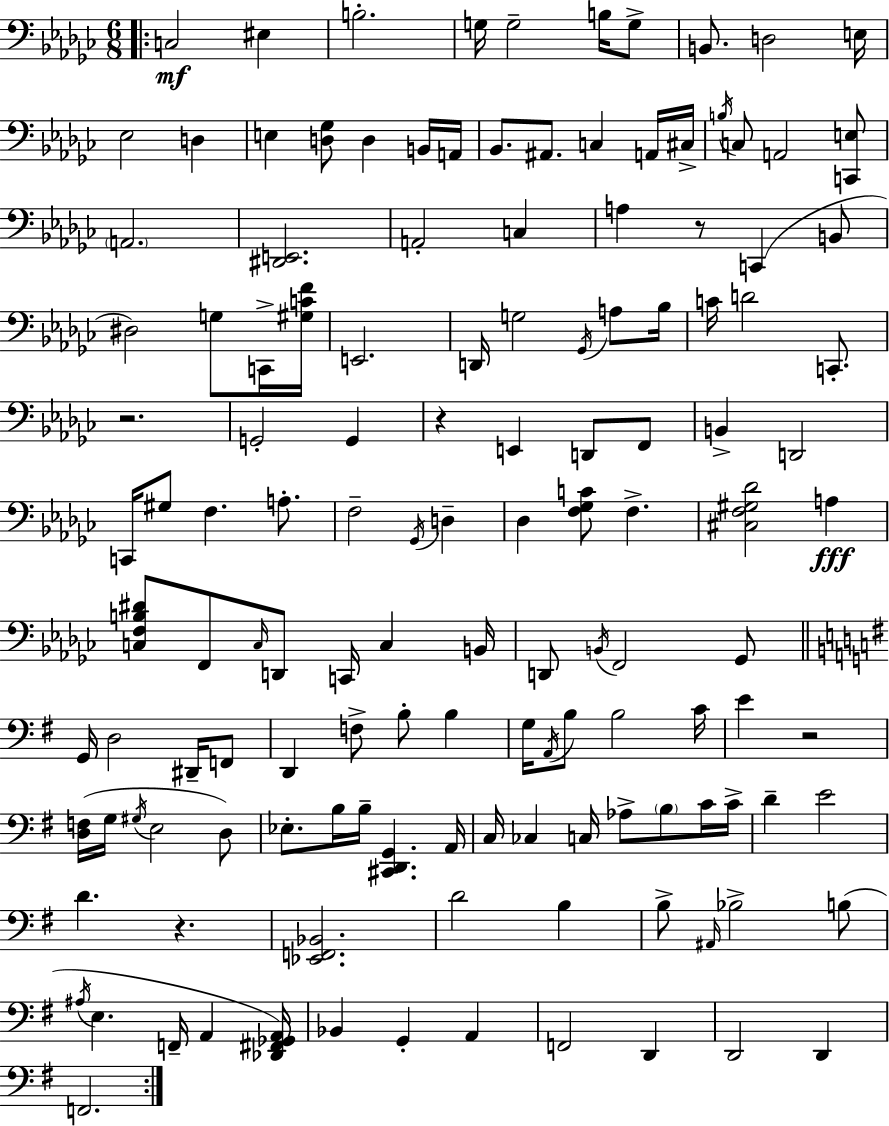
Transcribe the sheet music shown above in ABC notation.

X:1
T:
M:6/8
L:1/8
K:Ebm clef=bass
|: !mf!=C,4 ^E,2 | .=B,6 | =G,/2 !tenuto!=G,4 =B,/2 !accent!=G, | =B,,3/2 =D,4 =E,/2 |
E,4 =D,2 | =E,2 [=D,G,] =D,2 =B,,/2 =A,,/2 | B,,3/2 ^A,,3/2 =C,2 =A,,/2 !accent!^C,/2 | {/=B,/2} =C, =A,,4 [=C,,=E,] |
=A,,6 | [^D,,=E,,]6 | .=A,,4 =C,2 | =A,2 z (=C,,2 =B,, |
^D,4) =G, !accent!=C,,/2 [^G,=CF]/2 | =E,,6 | =D,,/2 =G,4 {/_G,,/2} =A, B,/2 | =C/2 =D4 .=C,,3/2 |
z6 | .=G,,4 =G,,2 | z2 =E,,2 =D,, F,, | !accent!=B,,2 =D,,4 |
=C,,/2 ^G, F,3 .=A,3/2 | !tenuto!F,4 {/G,,/2} !tenuto!=D,2 | D,2 [F,G,=C] !accent!F,3 | [^C,F,^G,D]4 !fff!=A,2 |
[=C,F,=B,^D] F,, {=C,/2} =D,, =C,,/2 =C,2 =B,,/2 | =D,, {/=B,,/2} F,,4 G,, ||
K:G clef=bass
G,,/2 D,4 !tenuto!^D,,/2 =F,, | D,,2 !accent!=F, .B, B,2 | G,/2 {/A,,/2} B, B,4 C/2 | E2 z4 |
([D,=F,]/2 G,/2 {/^G,/2} E,4 D,) | ._E,3/2 B,/2 !tenuto!B,/2 [^C,,D,,G,,]3 A,,/2 | C,/2 _C,2 =C,/2 !accent!_A, B, =C/2 !accent!=C/2 | !tenuto!D2 E4 |
D3 z3 | [_E,,=F,,_B,,]6 | D4 B,2 | !accent!B, {^A,,/2} !accent!_B,4 (=B, |
{/^A,/2} E,3 !tenuto!=F,,/2 =A,,2 [_D,,^F,,_G,,=A,,]/2) | _B,,2 .G,,2 A,,2 | =F,,4 D,,2 | D,,4 D,,2 |
=F,,6 :|